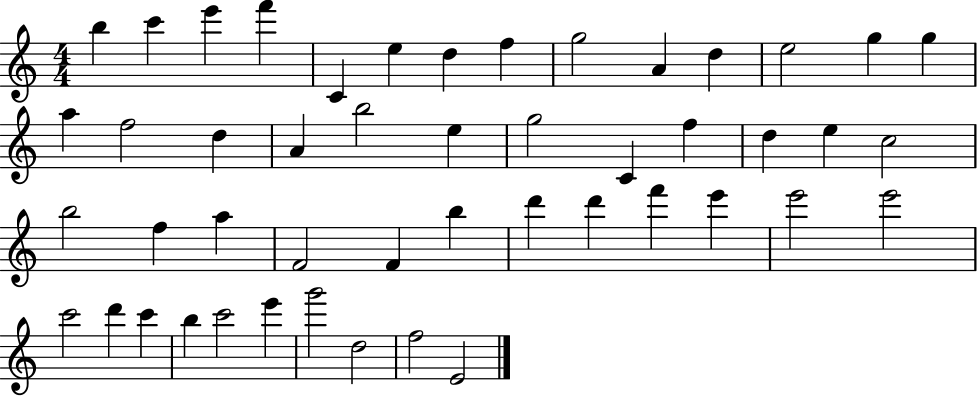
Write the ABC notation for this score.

X:1
T:
M:4/4
L:1/8
K:C
b2 c'2 e'2 f'2 | C2 e2 d2 f2 | g4 A2 d2 | e4 g2 g2 |
a2 f4 d2 | A2 b4 e2 | g4 C2 f2 | d2 e2 c4 |
b4 f2 a2 | F4 F2 b2 | d'2 d'2 f'2 e'2 | e'4 e'4 |
c'4 d'2 c'2 | b2 c'4 e'2 | g'4 d4 | f4 E4 |]